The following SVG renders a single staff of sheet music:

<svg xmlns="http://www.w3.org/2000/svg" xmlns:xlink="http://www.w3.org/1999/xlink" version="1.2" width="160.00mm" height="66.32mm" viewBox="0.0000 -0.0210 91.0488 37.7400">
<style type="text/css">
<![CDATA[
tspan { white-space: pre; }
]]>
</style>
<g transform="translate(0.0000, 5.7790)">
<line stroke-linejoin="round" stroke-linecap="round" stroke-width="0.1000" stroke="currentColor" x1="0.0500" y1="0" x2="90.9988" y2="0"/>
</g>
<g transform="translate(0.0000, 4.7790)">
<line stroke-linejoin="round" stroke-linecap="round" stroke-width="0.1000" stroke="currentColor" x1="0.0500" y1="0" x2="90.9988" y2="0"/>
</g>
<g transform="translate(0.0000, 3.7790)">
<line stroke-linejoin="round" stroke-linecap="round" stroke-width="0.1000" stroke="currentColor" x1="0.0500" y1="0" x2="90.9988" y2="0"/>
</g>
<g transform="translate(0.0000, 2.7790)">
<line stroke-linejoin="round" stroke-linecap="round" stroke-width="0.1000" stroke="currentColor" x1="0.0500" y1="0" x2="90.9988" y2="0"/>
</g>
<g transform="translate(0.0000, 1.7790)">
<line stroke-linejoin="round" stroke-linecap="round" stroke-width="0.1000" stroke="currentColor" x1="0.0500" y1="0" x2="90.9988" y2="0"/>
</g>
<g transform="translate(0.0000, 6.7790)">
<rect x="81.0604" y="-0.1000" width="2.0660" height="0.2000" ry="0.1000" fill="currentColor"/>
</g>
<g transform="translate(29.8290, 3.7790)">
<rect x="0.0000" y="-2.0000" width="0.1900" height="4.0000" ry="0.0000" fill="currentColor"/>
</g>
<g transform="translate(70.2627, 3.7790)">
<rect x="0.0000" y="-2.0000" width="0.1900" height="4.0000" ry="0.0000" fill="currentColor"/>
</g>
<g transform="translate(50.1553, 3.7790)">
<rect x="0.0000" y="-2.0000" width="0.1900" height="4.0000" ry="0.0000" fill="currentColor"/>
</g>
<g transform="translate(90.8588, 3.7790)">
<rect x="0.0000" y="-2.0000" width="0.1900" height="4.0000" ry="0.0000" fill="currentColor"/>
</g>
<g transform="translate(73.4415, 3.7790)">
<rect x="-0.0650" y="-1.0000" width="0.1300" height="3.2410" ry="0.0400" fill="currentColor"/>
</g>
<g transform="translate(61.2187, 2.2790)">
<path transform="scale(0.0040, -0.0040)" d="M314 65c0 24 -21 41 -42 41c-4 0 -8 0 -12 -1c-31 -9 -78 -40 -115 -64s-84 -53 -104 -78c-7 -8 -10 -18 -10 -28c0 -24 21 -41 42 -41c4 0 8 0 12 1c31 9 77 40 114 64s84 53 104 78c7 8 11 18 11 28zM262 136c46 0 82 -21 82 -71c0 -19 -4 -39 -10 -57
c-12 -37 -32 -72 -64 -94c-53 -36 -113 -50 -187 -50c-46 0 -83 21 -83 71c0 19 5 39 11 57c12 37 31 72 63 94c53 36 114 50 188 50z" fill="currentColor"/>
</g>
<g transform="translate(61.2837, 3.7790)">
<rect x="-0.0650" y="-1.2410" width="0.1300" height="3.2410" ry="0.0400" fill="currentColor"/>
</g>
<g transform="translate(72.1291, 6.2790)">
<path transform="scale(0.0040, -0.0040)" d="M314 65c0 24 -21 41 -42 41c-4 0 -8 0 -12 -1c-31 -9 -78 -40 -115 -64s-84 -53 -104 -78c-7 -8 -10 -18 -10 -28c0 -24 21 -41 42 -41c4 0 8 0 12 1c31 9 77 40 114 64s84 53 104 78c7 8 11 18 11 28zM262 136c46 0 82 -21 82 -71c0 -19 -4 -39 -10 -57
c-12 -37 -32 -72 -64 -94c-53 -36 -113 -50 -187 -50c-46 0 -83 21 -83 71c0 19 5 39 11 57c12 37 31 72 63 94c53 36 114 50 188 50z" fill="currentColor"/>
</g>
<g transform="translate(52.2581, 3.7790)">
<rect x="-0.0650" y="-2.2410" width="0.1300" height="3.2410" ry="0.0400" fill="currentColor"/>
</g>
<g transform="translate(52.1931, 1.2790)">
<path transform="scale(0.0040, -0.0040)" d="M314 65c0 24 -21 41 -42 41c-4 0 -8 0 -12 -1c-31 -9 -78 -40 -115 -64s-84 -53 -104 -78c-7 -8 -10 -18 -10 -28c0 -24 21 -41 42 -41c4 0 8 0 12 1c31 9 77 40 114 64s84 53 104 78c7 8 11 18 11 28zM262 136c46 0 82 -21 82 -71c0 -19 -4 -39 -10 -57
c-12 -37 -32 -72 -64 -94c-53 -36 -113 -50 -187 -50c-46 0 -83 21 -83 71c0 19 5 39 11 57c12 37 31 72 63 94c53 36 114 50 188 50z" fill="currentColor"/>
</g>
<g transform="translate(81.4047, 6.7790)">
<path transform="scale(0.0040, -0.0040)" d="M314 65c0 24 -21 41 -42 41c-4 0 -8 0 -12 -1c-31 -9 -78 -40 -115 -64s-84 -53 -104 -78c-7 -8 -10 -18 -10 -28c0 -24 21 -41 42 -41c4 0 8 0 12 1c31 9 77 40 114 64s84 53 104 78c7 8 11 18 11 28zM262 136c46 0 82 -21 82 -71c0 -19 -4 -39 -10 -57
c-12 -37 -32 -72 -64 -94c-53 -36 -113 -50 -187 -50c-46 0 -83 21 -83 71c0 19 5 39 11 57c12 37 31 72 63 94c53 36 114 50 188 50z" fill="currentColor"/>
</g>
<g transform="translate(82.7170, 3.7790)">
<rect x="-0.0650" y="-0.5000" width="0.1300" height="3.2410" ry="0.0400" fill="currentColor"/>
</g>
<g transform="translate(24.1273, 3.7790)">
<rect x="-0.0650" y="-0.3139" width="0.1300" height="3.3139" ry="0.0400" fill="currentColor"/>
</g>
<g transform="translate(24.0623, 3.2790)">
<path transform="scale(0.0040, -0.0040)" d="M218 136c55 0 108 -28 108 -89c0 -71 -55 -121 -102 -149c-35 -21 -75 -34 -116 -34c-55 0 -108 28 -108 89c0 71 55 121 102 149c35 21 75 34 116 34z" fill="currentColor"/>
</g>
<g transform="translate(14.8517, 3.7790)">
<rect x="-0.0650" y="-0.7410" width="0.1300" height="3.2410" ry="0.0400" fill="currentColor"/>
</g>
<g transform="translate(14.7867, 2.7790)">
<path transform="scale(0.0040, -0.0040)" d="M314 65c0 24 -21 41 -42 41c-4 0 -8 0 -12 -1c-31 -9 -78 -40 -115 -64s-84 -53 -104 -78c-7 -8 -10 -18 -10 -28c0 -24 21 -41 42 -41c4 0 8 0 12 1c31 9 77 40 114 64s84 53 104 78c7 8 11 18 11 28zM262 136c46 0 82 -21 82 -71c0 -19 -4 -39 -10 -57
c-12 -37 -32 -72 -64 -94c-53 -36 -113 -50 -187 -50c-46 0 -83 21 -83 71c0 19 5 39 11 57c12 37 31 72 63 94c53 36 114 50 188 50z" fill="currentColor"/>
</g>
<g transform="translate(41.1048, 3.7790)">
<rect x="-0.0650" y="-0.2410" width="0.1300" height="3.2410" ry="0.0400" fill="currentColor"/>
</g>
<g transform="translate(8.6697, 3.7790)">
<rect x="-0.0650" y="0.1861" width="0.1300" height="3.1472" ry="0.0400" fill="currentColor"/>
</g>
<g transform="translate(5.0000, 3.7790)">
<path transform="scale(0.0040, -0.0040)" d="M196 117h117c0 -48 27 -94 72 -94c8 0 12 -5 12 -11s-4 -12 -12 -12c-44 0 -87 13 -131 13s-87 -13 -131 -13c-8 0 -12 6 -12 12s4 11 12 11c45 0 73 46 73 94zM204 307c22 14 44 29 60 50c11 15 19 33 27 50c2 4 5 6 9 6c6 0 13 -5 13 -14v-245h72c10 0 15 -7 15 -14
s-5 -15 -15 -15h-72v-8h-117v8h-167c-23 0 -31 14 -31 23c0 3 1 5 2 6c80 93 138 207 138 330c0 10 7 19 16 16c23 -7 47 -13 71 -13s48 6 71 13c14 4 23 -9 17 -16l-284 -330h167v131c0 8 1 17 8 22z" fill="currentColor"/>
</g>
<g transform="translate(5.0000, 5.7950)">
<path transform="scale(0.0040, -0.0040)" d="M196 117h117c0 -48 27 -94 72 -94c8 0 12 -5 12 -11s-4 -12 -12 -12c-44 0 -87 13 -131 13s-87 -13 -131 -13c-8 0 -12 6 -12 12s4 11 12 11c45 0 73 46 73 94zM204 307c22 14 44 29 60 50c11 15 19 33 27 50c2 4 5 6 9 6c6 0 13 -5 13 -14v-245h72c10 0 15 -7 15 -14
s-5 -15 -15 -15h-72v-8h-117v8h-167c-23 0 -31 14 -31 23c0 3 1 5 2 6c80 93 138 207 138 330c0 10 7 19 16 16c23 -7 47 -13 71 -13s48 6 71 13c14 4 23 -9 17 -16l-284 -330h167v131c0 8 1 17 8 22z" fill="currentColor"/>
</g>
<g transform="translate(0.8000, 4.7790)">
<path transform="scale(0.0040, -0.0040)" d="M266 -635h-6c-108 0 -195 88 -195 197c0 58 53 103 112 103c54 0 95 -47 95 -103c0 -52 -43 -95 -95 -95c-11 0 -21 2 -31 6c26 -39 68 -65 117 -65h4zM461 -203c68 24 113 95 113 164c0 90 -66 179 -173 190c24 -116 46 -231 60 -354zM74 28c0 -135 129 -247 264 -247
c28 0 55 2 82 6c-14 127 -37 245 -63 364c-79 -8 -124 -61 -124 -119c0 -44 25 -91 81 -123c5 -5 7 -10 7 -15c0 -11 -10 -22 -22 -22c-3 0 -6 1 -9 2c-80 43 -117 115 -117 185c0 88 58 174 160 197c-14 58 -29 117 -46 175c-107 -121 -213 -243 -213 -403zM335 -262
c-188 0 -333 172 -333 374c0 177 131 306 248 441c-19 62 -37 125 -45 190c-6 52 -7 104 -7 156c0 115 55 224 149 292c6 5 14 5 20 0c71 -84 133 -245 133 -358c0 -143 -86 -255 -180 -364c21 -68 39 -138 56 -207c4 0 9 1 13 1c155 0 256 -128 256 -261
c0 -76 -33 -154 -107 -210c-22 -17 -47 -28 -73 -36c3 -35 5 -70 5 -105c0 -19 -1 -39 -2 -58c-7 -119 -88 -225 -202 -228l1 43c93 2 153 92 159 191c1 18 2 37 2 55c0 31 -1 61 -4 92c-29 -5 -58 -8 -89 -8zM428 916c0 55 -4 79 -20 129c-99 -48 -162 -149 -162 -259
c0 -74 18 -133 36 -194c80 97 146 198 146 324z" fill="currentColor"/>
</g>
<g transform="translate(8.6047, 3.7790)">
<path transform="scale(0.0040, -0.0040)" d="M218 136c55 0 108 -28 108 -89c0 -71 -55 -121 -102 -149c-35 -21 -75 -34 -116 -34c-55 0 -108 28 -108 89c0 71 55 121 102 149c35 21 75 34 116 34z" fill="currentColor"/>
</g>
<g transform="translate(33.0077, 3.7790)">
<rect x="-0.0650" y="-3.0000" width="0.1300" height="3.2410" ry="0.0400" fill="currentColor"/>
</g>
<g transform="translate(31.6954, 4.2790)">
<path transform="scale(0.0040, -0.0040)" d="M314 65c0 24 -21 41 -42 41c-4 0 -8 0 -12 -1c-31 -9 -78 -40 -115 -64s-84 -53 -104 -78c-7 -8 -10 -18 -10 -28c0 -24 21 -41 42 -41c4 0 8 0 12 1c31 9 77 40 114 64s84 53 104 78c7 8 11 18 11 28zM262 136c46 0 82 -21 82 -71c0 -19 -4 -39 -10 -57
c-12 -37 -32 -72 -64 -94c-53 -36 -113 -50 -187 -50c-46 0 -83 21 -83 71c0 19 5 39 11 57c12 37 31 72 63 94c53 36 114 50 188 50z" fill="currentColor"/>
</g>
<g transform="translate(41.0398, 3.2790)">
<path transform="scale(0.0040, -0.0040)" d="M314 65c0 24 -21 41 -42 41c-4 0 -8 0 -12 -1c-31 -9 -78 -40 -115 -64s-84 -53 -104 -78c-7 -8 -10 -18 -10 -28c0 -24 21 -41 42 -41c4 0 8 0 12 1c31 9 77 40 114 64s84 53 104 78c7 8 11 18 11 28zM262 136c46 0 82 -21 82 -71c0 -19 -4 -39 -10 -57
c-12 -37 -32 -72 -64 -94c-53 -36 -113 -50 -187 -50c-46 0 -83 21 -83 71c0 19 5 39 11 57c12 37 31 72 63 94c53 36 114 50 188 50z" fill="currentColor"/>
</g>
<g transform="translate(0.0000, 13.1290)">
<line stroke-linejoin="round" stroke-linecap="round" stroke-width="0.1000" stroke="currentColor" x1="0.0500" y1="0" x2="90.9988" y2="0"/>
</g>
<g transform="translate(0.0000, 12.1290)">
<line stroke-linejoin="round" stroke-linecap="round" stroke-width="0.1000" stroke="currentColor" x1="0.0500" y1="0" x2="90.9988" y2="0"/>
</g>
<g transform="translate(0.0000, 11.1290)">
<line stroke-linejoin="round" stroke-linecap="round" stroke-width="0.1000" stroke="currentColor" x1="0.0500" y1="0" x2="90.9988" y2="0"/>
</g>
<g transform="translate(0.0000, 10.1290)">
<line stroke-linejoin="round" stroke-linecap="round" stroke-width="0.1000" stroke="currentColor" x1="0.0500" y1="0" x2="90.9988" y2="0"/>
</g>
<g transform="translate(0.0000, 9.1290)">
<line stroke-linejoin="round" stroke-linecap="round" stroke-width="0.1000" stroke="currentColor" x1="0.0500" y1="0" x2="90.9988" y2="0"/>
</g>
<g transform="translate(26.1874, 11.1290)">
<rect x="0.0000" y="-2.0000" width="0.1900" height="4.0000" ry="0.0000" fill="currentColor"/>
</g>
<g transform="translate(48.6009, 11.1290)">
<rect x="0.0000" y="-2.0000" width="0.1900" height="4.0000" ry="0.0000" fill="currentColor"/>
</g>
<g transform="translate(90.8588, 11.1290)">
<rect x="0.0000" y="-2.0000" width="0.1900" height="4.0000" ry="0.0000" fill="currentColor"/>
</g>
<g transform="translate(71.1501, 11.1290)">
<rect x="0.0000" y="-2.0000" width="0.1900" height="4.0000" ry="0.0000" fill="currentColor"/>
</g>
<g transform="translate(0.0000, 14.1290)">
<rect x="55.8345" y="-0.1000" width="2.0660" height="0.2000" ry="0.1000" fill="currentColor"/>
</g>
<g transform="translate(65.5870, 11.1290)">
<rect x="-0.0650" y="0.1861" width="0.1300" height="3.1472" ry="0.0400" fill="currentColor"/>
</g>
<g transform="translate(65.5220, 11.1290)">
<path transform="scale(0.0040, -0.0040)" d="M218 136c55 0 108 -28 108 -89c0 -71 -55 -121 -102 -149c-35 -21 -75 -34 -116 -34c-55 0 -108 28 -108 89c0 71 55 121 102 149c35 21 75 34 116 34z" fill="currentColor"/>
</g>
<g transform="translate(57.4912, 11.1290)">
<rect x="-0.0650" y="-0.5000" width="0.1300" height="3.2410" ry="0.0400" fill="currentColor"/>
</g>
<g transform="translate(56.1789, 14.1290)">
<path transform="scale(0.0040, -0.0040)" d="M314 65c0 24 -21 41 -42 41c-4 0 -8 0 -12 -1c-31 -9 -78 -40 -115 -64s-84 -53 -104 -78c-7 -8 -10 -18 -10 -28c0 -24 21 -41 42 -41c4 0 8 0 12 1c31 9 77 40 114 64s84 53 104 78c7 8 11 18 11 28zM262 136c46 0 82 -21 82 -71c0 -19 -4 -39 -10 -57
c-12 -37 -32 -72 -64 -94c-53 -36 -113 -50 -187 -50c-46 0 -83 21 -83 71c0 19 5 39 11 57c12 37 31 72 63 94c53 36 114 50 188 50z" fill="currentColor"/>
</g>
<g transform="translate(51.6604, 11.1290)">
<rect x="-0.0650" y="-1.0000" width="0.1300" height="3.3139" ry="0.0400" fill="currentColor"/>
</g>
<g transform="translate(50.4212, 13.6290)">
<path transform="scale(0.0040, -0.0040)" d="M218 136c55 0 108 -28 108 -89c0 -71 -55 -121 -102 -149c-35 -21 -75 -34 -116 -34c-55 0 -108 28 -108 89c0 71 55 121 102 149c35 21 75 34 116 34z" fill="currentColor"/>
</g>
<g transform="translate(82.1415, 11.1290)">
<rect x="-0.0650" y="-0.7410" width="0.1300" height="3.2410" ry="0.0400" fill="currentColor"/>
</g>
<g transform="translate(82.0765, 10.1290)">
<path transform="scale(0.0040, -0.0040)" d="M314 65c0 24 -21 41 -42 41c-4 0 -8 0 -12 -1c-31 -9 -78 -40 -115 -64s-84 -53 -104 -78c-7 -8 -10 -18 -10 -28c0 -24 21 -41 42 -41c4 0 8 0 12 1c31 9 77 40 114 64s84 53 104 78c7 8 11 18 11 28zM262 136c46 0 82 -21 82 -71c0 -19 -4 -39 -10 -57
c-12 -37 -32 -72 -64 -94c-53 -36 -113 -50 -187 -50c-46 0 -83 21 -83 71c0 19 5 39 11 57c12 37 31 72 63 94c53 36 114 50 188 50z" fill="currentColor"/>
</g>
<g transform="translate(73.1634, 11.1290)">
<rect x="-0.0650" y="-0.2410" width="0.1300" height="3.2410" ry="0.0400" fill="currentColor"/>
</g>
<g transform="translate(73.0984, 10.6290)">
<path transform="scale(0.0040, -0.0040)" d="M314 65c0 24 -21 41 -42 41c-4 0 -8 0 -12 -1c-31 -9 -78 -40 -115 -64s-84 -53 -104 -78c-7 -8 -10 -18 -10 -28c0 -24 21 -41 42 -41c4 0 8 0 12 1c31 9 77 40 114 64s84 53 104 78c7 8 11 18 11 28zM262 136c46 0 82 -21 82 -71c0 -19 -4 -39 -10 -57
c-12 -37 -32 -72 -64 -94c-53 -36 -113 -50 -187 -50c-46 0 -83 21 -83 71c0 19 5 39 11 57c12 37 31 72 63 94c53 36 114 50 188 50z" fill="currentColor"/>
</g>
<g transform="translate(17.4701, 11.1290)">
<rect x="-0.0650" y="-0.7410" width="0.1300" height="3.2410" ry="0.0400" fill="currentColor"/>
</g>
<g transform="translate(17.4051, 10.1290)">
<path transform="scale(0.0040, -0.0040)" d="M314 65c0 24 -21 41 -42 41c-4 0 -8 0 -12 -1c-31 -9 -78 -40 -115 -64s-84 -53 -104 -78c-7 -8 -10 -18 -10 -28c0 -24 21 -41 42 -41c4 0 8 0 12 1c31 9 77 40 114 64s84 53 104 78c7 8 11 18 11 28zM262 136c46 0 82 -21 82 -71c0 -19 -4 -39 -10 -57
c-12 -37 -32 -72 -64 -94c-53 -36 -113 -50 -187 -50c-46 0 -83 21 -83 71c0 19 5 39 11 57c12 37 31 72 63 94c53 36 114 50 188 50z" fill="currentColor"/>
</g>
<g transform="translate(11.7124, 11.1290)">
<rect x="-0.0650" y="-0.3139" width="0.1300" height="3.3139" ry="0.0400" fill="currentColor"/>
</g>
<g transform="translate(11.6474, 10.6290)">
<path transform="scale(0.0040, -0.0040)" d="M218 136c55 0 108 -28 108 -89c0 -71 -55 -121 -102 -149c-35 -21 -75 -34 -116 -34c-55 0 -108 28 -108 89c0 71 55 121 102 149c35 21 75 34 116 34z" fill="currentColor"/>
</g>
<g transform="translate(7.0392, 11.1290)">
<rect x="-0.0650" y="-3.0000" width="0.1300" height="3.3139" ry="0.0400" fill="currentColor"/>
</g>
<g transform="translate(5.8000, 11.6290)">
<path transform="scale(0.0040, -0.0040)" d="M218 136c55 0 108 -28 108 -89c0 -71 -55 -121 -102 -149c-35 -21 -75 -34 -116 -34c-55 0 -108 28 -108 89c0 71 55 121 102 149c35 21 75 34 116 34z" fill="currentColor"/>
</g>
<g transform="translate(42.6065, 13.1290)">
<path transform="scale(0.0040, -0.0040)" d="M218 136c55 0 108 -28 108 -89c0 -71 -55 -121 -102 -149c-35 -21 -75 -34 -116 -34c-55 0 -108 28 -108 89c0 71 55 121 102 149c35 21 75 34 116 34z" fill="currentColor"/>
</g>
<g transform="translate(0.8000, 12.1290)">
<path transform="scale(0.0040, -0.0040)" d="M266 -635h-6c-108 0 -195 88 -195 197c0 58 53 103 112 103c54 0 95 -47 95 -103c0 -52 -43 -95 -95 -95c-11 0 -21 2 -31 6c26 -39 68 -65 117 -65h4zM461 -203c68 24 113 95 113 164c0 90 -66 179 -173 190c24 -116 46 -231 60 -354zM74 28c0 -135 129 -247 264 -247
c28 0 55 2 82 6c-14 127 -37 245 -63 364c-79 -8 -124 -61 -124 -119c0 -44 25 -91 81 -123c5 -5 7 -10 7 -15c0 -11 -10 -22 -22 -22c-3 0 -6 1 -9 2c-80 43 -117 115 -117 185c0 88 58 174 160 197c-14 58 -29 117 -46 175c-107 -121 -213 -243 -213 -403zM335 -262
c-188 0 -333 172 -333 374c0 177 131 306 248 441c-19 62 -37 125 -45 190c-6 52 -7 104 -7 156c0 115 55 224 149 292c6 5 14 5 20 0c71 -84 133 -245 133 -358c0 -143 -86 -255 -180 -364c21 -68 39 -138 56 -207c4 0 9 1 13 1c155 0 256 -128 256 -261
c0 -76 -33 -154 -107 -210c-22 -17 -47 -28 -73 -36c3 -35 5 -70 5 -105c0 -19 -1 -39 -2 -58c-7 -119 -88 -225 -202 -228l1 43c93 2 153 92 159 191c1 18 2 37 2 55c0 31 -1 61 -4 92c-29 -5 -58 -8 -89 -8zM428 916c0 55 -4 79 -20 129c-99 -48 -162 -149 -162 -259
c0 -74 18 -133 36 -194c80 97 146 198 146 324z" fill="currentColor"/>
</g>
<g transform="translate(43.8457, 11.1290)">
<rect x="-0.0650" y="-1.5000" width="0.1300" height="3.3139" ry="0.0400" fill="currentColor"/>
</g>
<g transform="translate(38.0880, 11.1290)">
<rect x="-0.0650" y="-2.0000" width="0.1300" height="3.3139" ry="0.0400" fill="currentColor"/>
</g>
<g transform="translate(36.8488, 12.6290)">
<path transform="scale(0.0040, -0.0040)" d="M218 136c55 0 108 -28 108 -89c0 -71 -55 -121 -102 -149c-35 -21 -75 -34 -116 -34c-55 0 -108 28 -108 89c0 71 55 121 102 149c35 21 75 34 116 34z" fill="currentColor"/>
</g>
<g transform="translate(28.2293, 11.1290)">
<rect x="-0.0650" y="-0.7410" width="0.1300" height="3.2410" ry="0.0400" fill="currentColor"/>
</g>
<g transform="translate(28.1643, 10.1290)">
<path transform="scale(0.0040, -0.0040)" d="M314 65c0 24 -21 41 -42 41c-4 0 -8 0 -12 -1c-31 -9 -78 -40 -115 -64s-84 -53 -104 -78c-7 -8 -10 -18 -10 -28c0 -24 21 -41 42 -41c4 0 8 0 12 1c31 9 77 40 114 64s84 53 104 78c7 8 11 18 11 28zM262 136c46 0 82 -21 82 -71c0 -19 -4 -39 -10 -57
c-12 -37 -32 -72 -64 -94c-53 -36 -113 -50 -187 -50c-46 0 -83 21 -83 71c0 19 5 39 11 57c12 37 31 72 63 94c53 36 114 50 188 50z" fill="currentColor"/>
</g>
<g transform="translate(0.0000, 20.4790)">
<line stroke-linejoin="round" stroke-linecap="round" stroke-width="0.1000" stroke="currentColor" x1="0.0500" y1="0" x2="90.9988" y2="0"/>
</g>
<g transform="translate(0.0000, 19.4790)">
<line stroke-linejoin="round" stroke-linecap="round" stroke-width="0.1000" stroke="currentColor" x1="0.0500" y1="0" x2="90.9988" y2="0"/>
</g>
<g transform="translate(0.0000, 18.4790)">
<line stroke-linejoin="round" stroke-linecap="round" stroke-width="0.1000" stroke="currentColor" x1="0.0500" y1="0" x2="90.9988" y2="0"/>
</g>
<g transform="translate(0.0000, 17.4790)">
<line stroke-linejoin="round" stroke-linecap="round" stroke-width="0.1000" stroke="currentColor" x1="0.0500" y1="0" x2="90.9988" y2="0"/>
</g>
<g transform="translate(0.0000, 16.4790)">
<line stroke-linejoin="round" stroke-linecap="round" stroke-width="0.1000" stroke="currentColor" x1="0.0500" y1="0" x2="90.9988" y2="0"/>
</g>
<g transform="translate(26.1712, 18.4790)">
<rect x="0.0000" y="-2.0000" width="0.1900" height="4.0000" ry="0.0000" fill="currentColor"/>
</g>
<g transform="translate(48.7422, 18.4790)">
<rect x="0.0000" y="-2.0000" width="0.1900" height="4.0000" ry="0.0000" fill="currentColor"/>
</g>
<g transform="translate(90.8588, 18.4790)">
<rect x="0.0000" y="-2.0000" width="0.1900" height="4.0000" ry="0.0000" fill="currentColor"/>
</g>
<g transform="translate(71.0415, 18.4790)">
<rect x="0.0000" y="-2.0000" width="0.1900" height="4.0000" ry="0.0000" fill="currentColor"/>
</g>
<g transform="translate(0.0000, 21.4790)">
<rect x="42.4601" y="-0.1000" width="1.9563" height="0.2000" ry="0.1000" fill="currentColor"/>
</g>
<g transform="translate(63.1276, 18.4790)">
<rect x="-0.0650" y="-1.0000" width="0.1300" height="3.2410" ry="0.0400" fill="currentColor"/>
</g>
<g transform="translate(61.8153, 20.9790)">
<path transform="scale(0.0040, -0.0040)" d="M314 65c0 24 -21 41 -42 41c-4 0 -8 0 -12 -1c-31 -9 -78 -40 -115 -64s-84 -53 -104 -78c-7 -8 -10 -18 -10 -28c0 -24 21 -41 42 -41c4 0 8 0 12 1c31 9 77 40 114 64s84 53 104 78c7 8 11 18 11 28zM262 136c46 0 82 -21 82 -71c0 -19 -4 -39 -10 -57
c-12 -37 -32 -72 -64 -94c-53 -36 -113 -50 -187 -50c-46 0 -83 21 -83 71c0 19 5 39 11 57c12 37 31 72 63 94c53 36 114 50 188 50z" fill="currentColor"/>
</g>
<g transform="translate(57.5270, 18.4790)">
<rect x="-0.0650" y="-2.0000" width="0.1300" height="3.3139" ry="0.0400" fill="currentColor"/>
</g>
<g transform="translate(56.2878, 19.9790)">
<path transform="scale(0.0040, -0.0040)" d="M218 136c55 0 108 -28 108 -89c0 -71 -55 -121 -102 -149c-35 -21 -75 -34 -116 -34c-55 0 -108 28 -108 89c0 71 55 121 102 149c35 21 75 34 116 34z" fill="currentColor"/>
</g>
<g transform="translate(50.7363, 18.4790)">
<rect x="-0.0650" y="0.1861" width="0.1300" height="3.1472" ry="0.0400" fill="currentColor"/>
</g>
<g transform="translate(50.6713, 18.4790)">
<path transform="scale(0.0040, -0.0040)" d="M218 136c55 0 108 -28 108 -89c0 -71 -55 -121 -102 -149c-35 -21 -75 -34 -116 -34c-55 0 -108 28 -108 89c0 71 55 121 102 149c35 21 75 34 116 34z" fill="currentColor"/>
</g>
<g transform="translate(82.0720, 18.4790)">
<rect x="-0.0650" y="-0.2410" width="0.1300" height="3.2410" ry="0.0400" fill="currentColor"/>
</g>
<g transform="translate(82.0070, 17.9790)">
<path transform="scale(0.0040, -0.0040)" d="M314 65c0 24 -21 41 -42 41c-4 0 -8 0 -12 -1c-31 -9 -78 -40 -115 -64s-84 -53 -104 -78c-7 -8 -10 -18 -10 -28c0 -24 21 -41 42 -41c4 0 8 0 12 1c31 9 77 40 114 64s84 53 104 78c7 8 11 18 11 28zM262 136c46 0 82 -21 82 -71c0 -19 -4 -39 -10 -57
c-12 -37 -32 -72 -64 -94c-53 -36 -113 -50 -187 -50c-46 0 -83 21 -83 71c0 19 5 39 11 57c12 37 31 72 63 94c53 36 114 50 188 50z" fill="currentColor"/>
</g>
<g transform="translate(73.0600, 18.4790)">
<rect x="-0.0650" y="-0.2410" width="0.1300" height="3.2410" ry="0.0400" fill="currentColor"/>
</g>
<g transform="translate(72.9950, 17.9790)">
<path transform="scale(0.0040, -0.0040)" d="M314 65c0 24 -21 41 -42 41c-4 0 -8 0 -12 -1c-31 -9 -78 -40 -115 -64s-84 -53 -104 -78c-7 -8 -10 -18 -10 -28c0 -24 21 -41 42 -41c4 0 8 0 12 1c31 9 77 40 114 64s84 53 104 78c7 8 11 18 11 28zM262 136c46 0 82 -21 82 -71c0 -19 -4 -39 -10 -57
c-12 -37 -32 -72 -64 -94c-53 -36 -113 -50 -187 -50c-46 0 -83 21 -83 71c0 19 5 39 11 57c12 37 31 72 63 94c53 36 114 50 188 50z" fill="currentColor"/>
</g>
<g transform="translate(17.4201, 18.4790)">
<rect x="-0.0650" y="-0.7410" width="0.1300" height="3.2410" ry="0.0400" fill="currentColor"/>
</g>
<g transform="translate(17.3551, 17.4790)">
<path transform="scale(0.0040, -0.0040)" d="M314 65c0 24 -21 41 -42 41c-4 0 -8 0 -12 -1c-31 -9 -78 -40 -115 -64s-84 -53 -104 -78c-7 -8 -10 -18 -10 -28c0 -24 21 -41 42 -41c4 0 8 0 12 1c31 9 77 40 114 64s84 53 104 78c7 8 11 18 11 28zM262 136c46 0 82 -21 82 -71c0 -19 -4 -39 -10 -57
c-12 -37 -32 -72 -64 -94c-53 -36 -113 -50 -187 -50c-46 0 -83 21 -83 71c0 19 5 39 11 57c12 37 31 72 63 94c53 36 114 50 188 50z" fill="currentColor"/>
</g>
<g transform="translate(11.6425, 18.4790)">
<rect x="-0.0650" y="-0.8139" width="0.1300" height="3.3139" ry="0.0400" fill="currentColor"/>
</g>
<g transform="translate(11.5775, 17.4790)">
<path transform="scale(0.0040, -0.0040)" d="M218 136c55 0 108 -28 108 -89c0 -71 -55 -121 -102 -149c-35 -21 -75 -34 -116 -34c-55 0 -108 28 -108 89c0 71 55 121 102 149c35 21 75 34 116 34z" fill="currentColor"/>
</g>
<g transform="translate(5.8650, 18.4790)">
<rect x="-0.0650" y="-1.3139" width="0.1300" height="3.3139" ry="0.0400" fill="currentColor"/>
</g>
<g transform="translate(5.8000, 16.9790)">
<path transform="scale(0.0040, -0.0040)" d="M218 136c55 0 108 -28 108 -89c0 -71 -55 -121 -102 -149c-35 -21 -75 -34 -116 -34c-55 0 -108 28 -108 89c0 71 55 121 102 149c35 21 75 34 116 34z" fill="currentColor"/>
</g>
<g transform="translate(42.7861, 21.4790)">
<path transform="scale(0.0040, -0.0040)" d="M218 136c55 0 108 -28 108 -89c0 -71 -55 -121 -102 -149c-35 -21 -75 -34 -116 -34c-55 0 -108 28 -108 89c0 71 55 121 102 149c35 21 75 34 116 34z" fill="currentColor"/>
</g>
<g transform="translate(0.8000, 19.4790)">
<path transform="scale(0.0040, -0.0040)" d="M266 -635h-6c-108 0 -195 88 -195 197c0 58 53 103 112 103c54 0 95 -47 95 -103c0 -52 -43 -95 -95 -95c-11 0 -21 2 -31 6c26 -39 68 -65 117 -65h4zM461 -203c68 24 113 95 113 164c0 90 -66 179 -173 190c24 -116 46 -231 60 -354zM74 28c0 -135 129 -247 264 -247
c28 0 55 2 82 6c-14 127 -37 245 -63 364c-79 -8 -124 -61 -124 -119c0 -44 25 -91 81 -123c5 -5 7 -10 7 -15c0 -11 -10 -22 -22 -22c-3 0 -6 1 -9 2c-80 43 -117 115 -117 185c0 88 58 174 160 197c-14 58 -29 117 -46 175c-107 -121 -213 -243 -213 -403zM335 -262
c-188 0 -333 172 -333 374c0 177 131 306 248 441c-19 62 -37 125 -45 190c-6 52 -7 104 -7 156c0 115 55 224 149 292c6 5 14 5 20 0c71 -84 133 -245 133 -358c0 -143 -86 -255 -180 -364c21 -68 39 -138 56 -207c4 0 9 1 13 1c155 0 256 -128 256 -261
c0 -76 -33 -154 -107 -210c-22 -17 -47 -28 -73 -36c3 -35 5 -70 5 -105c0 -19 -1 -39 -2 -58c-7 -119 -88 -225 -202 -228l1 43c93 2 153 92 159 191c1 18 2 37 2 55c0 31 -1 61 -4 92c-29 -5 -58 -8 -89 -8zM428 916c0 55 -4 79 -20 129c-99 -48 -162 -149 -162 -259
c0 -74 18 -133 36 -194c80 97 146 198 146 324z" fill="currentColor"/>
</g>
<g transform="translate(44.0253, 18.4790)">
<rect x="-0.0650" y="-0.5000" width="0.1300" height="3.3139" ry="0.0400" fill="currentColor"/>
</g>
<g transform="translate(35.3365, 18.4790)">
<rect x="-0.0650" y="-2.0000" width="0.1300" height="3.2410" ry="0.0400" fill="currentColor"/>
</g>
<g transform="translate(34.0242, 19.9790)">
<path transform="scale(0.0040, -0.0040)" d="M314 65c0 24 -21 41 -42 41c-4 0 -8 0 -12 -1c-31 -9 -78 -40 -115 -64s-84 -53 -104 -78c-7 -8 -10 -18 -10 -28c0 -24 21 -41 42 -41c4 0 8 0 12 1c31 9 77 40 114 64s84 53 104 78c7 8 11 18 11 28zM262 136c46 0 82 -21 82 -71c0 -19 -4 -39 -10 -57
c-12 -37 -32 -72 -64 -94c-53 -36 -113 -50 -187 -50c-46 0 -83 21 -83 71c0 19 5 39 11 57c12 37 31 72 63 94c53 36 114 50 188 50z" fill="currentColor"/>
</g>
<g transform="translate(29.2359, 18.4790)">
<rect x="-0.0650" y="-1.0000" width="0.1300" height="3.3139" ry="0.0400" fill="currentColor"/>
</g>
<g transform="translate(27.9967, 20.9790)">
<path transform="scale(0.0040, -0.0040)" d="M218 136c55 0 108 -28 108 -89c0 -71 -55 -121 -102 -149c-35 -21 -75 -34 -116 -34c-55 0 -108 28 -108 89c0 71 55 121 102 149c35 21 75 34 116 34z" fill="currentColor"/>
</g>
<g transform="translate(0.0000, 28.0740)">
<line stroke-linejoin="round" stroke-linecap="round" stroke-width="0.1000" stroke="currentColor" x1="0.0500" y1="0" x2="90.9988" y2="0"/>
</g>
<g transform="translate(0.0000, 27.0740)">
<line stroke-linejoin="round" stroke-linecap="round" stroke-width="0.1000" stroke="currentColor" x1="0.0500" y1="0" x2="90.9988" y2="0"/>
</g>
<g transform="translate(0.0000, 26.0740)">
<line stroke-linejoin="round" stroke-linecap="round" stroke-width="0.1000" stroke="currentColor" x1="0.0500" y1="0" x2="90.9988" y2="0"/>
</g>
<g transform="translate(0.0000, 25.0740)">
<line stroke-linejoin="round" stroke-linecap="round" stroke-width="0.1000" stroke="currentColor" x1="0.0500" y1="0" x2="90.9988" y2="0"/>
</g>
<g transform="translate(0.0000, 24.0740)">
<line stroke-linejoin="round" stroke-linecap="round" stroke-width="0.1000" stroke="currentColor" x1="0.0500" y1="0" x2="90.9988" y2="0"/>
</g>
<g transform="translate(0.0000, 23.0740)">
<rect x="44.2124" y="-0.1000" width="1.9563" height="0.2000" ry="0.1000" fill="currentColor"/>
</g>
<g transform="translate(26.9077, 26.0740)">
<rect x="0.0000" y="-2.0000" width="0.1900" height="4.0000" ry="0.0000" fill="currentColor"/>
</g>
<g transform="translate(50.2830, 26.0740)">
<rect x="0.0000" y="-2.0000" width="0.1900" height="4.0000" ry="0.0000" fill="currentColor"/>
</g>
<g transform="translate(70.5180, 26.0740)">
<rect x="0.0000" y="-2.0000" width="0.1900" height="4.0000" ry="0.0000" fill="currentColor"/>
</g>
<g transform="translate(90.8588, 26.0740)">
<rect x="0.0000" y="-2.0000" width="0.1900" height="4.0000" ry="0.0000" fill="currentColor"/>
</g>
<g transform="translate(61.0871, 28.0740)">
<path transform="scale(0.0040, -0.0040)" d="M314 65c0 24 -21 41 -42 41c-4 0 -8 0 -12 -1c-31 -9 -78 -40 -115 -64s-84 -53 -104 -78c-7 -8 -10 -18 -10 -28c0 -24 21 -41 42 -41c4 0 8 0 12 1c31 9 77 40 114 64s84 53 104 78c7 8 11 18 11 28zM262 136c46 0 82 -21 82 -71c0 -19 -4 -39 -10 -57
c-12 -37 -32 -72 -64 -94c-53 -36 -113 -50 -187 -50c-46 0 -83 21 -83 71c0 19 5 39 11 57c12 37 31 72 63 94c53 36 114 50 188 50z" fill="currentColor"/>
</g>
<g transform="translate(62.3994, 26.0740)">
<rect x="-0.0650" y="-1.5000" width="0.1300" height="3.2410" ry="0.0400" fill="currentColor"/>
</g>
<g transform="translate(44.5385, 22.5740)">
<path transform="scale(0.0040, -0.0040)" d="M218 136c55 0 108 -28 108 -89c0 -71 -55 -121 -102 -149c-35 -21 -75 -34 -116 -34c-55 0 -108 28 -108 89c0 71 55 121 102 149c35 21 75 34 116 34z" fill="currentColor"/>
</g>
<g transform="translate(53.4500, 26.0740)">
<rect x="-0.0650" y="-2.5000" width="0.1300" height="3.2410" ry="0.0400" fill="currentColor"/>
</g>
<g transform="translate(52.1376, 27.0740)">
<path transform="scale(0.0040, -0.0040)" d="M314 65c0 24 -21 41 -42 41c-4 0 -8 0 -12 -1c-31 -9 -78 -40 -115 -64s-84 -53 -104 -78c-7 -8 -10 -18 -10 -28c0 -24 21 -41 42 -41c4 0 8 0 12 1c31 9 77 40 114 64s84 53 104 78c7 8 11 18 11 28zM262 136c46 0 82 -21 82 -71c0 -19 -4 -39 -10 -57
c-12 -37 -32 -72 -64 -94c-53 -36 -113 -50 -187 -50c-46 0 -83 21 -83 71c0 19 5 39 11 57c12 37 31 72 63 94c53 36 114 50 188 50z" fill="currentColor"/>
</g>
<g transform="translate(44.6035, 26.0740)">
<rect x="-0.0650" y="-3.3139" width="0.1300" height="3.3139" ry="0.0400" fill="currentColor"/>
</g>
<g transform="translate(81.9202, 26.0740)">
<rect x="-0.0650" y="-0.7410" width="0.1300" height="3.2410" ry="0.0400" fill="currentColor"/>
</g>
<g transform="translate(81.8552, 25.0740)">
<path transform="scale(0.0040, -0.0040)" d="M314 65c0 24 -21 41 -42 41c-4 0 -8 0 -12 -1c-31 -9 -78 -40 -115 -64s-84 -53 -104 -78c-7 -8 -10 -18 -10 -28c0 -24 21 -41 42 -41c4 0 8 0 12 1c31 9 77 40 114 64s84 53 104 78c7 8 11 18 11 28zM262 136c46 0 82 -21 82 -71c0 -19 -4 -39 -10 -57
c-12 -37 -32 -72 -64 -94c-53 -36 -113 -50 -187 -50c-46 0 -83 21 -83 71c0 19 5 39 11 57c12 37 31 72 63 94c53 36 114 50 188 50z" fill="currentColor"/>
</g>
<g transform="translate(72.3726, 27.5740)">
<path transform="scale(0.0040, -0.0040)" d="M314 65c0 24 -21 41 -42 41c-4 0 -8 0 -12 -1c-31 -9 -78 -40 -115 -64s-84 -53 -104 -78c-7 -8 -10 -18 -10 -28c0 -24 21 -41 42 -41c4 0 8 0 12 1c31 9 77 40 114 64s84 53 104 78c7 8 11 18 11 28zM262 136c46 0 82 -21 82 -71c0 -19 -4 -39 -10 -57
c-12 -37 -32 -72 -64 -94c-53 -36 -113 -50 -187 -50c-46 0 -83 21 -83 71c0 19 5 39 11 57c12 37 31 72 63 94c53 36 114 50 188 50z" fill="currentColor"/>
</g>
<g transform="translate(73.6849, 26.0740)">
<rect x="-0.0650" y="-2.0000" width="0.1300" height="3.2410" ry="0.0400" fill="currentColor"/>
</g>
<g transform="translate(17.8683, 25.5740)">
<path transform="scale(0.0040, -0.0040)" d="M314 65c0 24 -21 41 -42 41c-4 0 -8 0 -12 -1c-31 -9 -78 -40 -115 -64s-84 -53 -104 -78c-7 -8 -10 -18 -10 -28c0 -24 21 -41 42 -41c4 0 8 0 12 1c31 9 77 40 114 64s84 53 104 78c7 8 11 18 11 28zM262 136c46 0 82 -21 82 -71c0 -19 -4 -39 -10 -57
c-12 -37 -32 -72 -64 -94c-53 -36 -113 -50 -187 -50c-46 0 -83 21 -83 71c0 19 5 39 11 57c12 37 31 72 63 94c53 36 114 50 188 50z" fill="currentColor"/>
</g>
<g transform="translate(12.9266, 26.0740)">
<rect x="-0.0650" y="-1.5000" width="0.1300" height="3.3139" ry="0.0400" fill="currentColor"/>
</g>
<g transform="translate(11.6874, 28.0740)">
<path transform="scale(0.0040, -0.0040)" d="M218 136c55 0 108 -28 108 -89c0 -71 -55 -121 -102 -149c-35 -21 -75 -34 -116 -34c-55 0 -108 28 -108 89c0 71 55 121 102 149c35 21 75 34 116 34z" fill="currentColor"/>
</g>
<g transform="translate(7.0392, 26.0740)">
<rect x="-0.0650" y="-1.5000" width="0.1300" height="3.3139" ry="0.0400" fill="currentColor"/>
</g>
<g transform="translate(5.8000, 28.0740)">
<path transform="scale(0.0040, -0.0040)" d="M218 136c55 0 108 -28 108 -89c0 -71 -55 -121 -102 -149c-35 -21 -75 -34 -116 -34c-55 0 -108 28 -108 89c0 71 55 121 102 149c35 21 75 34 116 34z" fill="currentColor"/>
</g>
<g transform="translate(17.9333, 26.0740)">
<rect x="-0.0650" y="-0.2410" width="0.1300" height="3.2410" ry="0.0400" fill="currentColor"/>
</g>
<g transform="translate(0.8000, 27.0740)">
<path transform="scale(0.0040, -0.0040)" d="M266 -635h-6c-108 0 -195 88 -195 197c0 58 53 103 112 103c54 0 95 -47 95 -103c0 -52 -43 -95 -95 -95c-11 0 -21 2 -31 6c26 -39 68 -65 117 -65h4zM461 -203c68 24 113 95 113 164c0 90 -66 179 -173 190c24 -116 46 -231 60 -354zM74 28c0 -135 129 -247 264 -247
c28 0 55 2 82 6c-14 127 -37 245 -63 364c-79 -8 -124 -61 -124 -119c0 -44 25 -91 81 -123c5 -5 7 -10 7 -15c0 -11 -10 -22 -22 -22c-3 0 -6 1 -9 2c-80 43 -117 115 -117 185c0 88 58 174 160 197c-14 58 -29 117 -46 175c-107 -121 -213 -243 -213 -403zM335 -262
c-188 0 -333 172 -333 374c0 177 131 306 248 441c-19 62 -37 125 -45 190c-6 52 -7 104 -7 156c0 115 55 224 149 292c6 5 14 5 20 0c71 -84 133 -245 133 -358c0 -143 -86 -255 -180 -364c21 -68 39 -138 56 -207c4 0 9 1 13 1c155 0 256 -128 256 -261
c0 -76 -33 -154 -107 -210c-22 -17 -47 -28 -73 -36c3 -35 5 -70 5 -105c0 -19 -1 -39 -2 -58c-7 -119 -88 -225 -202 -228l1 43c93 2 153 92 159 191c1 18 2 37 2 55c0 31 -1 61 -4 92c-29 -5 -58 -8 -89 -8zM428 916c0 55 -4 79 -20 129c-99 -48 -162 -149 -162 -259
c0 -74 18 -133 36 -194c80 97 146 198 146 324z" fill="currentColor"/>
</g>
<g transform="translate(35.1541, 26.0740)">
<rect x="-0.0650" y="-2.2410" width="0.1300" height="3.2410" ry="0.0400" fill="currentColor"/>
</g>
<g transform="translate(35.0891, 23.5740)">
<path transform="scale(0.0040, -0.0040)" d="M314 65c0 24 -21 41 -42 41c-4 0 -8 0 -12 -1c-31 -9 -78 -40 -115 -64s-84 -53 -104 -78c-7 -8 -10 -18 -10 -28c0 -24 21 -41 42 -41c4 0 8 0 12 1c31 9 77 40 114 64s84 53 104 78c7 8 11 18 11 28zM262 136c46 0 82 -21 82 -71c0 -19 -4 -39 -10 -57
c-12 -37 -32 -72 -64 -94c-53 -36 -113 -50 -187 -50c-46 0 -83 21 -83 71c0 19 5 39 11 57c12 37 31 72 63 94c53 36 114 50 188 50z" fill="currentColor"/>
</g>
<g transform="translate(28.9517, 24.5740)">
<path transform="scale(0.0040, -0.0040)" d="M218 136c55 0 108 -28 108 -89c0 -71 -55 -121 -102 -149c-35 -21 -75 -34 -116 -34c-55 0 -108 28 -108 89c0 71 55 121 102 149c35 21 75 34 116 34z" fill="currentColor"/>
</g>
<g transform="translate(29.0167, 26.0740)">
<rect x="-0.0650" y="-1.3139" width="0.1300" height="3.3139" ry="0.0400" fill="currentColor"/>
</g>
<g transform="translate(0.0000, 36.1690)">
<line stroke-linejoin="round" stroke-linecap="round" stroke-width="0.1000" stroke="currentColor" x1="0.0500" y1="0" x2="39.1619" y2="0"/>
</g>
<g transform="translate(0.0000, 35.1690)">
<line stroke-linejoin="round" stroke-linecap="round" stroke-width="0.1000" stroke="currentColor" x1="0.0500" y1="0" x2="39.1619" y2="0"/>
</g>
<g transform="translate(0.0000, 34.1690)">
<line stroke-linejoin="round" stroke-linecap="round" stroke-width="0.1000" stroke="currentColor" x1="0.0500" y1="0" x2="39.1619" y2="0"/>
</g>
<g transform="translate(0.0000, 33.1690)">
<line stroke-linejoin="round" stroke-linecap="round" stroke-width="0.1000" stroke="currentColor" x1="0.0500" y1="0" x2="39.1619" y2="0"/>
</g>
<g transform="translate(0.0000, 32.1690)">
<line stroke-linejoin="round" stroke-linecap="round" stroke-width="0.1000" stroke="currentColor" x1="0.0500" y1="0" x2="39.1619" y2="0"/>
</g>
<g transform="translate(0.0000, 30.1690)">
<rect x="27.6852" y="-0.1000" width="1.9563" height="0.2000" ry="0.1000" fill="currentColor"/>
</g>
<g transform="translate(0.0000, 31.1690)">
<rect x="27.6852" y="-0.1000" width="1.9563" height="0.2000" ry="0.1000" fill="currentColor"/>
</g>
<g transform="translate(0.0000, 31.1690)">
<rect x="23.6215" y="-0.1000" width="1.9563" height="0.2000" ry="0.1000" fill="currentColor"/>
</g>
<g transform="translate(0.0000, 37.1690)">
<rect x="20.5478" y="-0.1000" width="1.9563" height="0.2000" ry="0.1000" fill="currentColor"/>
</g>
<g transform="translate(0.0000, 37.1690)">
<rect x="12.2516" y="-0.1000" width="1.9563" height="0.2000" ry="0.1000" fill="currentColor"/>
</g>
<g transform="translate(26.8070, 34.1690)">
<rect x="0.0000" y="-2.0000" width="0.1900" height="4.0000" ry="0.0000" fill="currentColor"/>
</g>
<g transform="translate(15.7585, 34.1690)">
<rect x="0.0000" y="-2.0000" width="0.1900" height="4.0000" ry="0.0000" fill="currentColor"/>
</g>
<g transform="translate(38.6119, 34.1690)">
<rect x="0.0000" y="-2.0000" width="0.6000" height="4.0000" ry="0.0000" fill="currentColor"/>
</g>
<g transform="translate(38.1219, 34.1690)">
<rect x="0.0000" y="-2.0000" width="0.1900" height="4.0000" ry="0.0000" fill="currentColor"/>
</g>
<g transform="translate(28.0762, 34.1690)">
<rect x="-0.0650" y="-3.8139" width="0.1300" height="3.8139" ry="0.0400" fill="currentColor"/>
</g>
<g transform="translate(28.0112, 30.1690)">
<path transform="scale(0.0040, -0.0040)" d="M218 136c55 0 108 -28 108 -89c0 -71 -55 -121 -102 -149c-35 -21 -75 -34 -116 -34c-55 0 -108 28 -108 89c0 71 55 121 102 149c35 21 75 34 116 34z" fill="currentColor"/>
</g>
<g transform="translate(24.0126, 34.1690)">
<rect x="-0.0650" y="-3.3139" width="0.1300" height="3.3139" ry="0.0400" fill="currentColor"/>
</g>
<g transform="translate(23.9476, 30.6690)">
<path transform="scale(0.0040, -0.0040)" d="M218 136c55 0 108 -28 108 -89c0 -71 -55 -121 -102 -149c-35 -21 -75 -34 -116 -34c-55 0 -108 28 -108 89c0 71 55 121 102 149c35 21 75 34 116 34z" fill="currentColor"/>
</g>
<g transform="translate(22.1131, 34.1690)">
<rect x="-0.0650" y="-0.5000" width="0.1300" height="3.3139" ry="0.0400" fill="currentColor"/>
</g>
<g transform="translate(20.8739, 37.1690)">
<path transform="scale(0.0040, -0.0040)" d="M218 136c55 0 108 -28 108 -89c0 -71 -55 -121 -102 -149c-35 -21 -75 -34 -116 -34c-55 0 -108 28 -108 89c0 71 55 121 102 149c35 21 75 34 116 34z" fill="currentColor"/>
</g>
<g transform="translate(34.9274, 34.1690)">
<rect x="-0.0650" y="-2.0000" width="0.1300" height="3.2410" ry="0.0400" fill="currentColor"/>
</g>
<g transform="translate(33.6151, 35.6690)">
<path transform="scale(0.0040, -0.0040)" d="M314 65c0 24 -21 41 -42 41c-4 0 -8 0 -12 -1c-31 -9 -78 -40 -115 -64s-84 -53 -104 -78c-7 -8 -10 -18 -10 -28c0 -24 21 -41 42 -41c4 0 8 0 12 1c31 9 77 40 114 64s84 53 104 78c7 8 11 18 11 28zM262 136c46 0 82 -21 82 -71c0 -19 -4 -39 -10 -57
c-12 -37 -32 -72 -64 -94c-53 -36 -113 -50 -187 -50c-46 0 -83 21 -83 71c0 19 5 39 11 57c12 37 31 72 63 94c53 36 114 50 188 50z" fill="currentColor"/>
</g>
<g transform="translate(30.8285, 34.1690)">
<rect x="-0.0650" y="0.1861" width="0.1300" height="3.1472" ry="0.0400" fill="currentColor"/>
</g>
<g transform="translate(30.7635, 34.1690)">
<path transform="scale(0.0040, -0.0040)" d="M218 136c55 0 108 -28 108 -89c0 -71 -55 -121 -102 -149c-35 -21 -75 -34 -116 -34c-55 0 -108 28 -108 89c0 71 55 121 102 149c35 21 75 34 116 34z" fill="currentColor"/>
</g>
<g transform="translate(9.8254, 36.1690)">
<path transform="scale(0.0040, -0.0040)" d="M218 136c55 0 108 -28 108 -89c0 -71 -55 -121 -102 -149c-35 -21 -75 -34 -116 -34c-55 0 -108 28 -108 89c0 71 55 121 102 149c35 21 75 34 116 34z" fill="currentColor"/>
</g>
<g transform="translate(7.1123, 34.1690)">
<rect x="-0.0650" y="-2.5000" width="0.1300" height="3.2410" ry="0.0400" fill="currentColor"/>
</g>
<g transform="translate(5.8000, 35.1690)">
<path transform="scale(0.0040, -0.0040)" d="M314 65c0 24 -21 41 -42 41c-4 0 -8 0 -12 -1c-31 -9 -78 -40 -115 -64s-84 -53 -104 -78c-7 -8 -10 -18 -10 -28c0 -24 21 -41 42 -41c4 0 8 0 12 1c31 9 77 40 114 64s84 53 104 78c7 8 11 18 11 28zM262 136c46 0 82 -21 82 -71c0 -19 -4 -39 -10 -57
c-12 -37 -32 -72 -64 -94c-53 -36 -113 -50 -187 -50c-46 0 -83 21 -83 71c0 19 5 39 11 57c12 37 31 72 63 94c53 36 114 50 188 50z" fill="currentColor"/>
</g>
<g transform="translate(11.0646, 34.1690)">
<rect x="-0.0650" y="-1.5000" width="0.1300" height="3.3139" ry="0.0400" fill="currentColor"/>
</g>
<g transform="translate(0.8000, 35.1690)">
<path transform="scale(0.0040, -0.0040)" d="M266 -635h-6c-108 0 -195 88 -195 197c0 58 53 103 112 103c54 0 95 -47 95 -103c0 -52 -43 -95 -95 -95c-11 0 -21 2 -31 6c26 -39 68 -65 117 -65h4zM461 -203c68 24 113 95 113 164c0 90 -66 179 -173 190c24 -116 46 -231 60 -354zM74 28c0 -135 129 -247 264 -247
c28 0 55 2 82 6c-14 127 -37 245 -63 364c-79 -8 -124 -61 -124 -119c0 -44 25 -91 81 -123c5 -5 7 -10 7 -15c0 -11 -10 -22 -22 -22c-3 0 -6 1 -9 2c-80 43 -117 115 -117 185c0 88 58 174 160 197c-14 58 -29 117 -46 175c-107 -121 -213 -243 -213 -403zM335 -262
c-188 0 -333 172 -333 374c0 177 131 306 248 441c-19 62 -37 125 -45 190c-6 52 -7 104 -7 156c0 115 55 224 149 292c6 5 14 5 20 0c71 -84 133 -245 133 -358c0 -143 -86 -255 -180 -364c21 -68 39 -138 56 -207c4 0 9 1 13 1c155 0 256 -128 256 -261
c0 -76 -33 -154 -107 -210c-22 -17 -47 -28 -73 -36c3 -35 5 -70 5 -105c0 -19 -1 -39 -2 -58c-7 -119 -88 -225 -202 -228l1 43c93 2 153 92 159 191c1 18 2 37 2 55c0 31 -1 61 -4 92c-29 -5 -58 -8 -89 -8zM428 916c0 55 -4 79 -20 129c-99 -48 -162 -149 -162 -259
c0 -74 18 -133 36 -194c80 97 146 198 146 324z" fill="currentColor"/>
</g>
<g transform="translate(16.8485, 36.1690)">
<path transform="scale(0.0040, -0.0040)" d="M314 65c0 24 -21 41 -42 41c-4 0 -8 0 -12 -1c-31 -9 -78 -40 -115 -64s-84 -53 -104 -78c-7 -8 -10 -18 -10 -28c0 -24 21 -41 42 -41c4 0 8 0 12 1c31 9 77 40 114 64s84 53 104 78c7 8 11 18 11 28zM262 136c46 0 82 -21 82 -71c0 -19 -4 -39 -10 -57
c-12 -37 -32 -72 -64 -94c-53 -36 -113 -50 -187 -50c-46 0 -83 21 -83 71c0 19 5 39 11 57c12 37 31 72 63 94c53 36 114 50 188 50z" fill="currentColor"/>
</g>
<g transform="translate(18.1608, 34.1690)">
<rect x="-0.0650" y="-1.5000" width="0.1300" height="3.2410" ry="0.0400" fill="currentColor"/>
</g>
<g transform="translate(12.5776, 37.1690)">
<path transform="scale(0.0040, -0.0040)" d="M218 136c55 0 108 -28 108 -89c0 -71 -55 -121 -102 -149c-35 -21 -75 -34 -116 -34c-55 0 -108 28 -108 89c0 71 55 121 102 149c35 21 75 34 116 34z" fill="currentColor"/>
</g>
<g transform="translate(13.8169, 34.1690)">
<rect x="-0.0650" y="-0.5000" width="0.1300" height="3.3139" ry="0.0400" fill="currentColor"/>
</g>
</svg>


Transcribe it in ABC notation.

X:1
T:
M:4/4
L:1/8
K:C
B2 d4 c2 | A4 c4 | g4 e4 | D4 C4 |
A2 c2 d4 | d4 F2 E2 | D2 C4 B2 | c4 d4 |
e2 d2 d4 | D2 F4 C2 | B2 F2 D4 | c4 c4 |
E2 E2 c4 | e2 g4 b2 | G4 E4 | F4 d4 |
G4 E2 C2 | E4 C2 b2 | c'2 B2 F4 |]